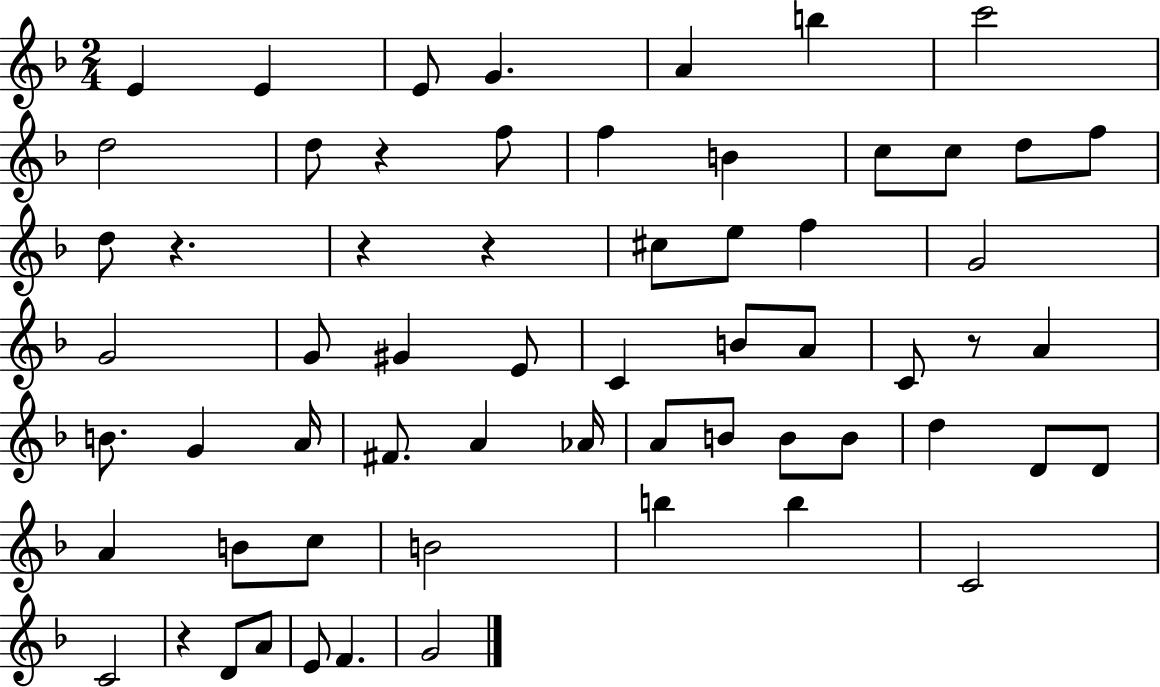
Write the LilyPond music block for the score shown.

{
  \clef treble
  \numericTimeSignature
  \time 2/4
  \key f \major
  e'4 e'4 | e'8 g'4. | a'4 b''4 | c'''2 | \break d''2 | d''8 r4 f''8 | f''4 b'4 | c''8 c''8 d''8 f''8 | \break d''8 r4. | r4 r4 | cis''8 e''8 f''4 | g'2 | \break g'2 | g'8 gis'4 e'8 | c'4 b'8 a'8 | c'8 r8 a'4 | \break b'8. g'4 a'16 | fis'8. a'4 aes'16 | a'8 b'8 b'8 b'8 | d''4 d'8 d'8 | \break a'4 b'8 c''8 | b'2 | b''4 b''4 | c'2 | \break c'2 | r4 d'8 a'8 | e'8 f'4. | g'2 | \break \bar "|."
}